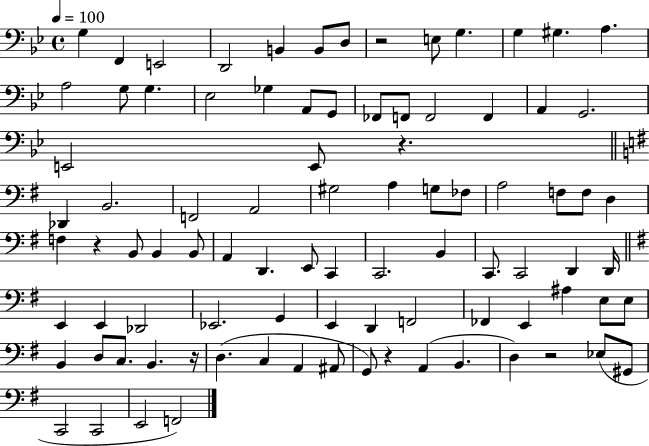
{
  \clef bass
  \time 4/4
  \defaultTimeSignature
  \key bes \major
  \tempo 4 = 100
  g4 f,4 e,2 | d,2 b,4 b,8 d8 | r2 e8 g4. | g4 gis4. a4. | \break a2 g8 g4. | ees2 ges4 a,8 g,8 | fes,8 f,8 f,2 f,4 | a,4 g,2. | \break e,2 e,8 r4. | \bar "||" \break \key g \major des,4 b,2. | f,2 a,2 | gis2 a4 g8 fes8 | a2 f8 f8 d4 | \break f4 r4 b,8 b,4 b,8 | a,4 d,4. e,8 c,4 | c,2. b,4 | c,8. c,2 d,4 d,16 | \break \bar "||" \break \key g \major e,4 e,4 des,2 | ees,2. g,4 | e,4 d,4 f,2 | fes,4 e,4 ais4 e8 e8 | \break b,4 d8 c8. b,4. r16 | d4.( c4 a,4 ais,8 | g,8) r4 a,4( b,4. | d4) r2 ees8( gis,8 | \break c,2 c,2 | e,2 f,2) | \bar "|."
}